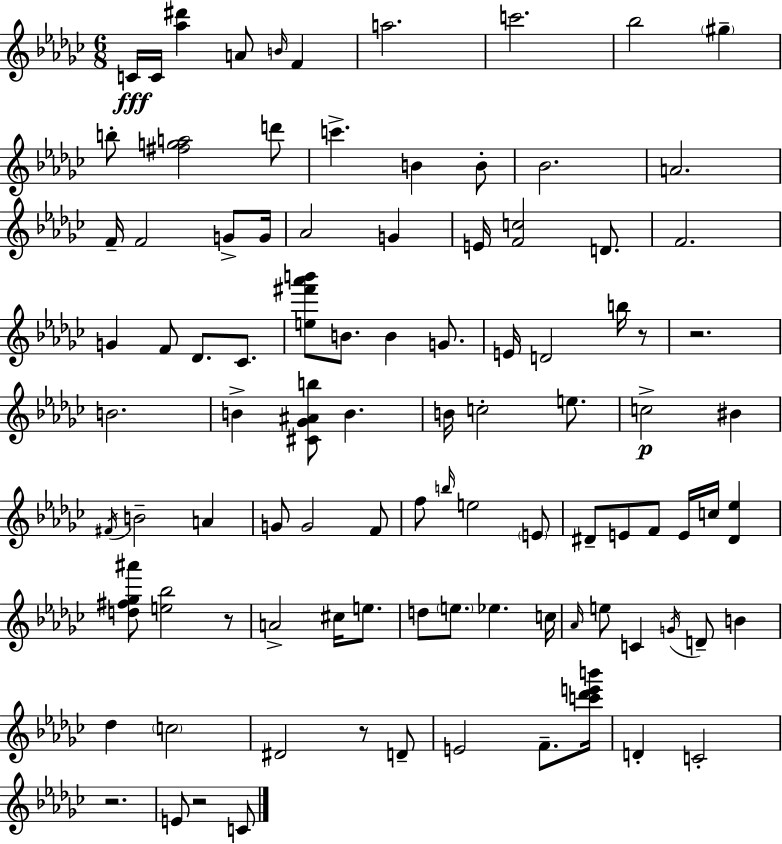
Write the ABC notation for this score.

X:1
T:
M:6/8
L:1/8
K:Ebm
!fff!=C/2 =C/2 [a^d']2 =A {=B/2} F2 | =a6 | =c'6 | b4 !tenuto!^g2 |
.=b [^f=g=a]4 =d' | !accent!=c'3 =B2 .=B | B6 | =A6 |
!tenuto!F/2 F4 !accent!=G =G/2 | A4 =G2 | =E/2 [F=c]4 =D3/2 | F6 |
=G2 F D3/2 C3/2 | [=e^f'a'=b'] =B3/2 =B2 =G3/2 | =E/2 =D4 =b/2 z | z6 |
=B6 | !accent!=B2 [^CG^A=b] =B3 | =B/2 .=c4 =e3/2 | !p!!accent!=c4 ^B2 |
{/^F/2} !tenuto!=B4 =A2 | =G =G4 F | f {=b/2} =e4 =E | !tenuto!^D =E F =E/2 =c/2 [^D_e]2 |
[=d^fg^a'] [=eb]4 z | !accent!=A4 ^c/2 =e3/2 | =d =e3/2 _e3 =c/2 | {A/2} =e =C2 {/=G/2} !tenuto!=D =B2 |
d2 =c4 | ^D4 z !tenuto!=D | =E4 !tenuto!F3/2 [=c'd'=e'=b']/2 | .=D2 .=C4 |
z6 | =E z4 =C |]